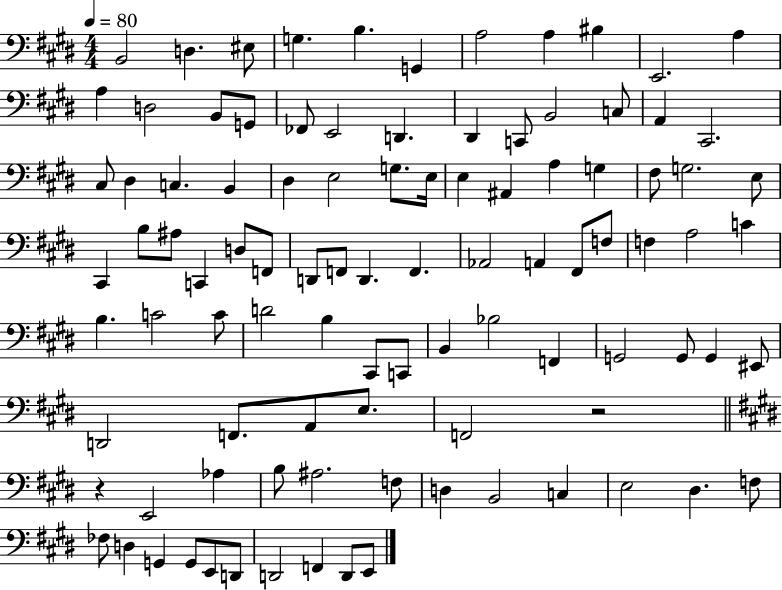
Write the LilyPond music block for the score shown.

{
  \clef bass
  \numericTimeSignature
  \time 4/4
  \key e \major
  \tempo 4 = 80
  b,2 d4. eis8 | g4. b4. g,4 | a2 a4 bis4 | e,2. a4 | \break a4 d2 b,8 g,8 | fes,8 e,2 d,4. | dis,4 c,8 b,2 c8 | a,4 cis,2. | \break cis8 dis4 c4. b,4 | dis4 e2 g8. e16 | e4 ais,4 a4 g4 | fis8 g2. e8 | \break cis,4 b8 ais8 c,4 d8 f,8 | d,8 f,8 d,4. f,4. | aes,2 a,4 fis,8 f8 | f4 a2 c'4 | \break b4. c'2 c'8 | d'2 b4 cis,8 c,8 | b,4 bes2 f,4 | g,2 g,8 g,4 eis,8 | \break d,2 f,8. a,8 e8. | f,2 r2 | \bar "||" \break \key e \major r4 e,2 aes4 | b8 ais2. f8 | d4 b,2 c4 | e2 dis4. f8 | \break fes8 d4 g,4 g,8 e,8 d,8 | d,2 f,4 d,8 e,8 | \bar "|."
}